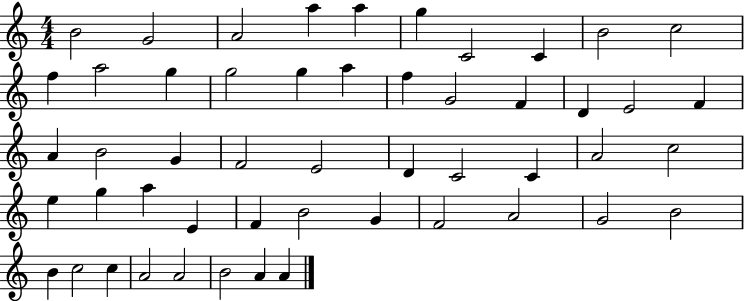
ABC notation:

X:1
T:
M:4/4
L:1/8
K:C
B4 G4 | A4 a2 a2 | g2 C4 C2 | B4 c4 |
f2 a4 g2 | g4 g2 a2 | f2 G4 F2 | D2 E4 F2 |
A2 B4 G2 | F4 E4 | D2 C4 C2 | A4 c4 |
e2 g2 a2 E2 | F2 B4 G2 | F4 A4 | G4 B4 |
B2 c4 c2 | A4 A4 | B4 A2 A2 |]